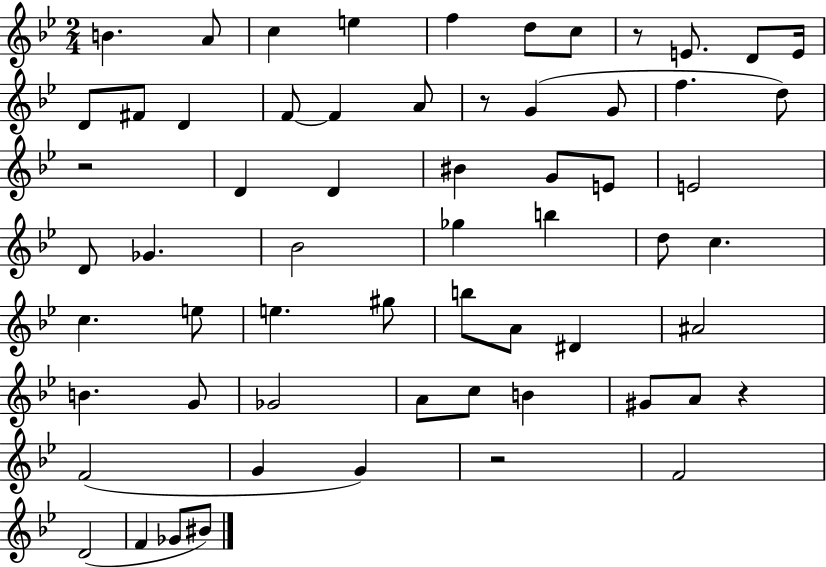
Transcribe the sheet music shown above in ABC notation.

X:1
T:
M:2/4
L:1/8
K:Bb
=B3 A | c2 =e2 | f2 d c | z =E3/2 D =E/2 |
D ^F D2 | F- F2 A | z (G2 G | f3 d) |
z4 | D2 D2 | ^B2 G =E | =E4 |
D _G3 | B4 | _g2 =b2 | d c3 |
c3 =e | =e3 ^g | =b A ^D2 | ^A4 |
=B3 G | _G4 | A c =B2 | ^G A z2 |
(F4 | G2 G2) | z4 | F4 |
(D4 | F2 _G ^B) |]